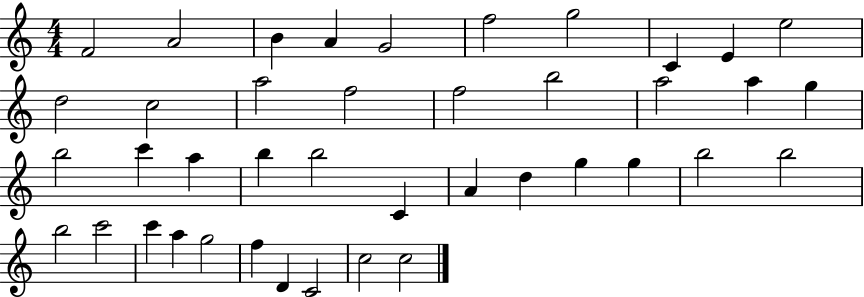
{
  \clef treble
  \numericTimeSignature
  \time 4/4
  \key c \major
  f'2 a'2 | b'4 a'4 g'2 | f''2 g''2 | c'4 e'4 e''2 | \break d''2 c''2 | a''2 f''2 | f''2 b''2 | a''2 a''4 g''4 | \break b''2 c'''4 a''4 | b''4 b''2 c'4 | a'4 d''4 g''4 g''4 | b''2 b''2 | \break b''2 c'''2 | c'''4 a''4 g''2 | f''4 d'4 c'2 | c''2 c''2 | \break \bar "|."
}